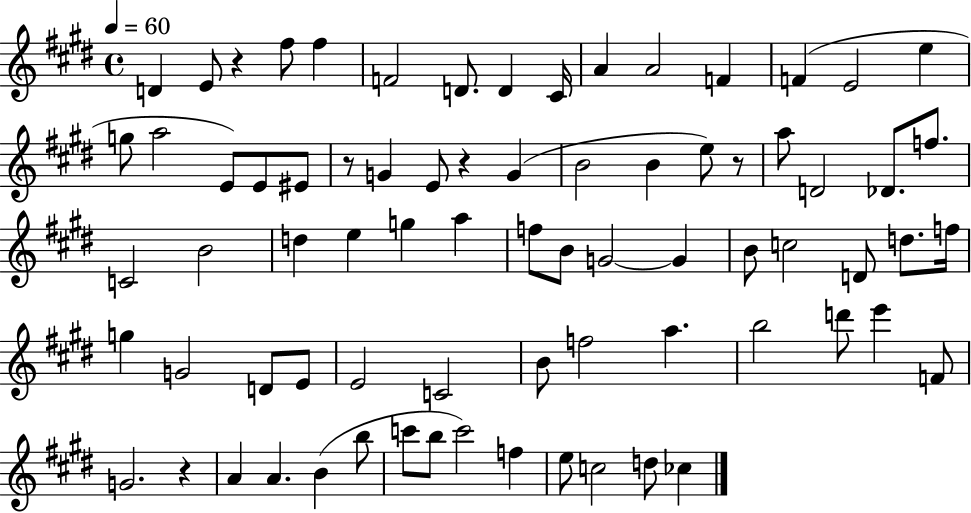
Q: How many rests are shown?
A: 5